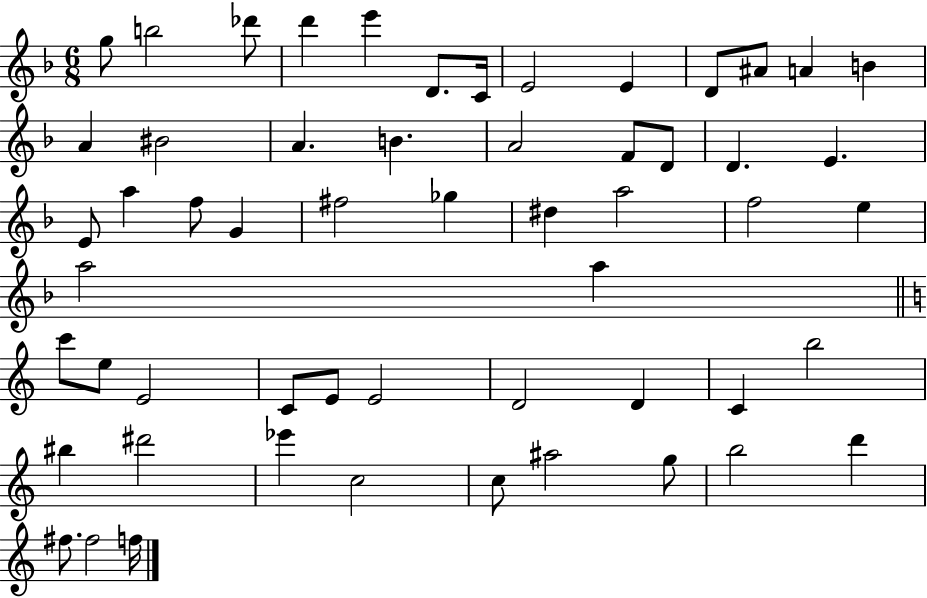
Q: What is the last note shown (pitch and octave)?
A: F5